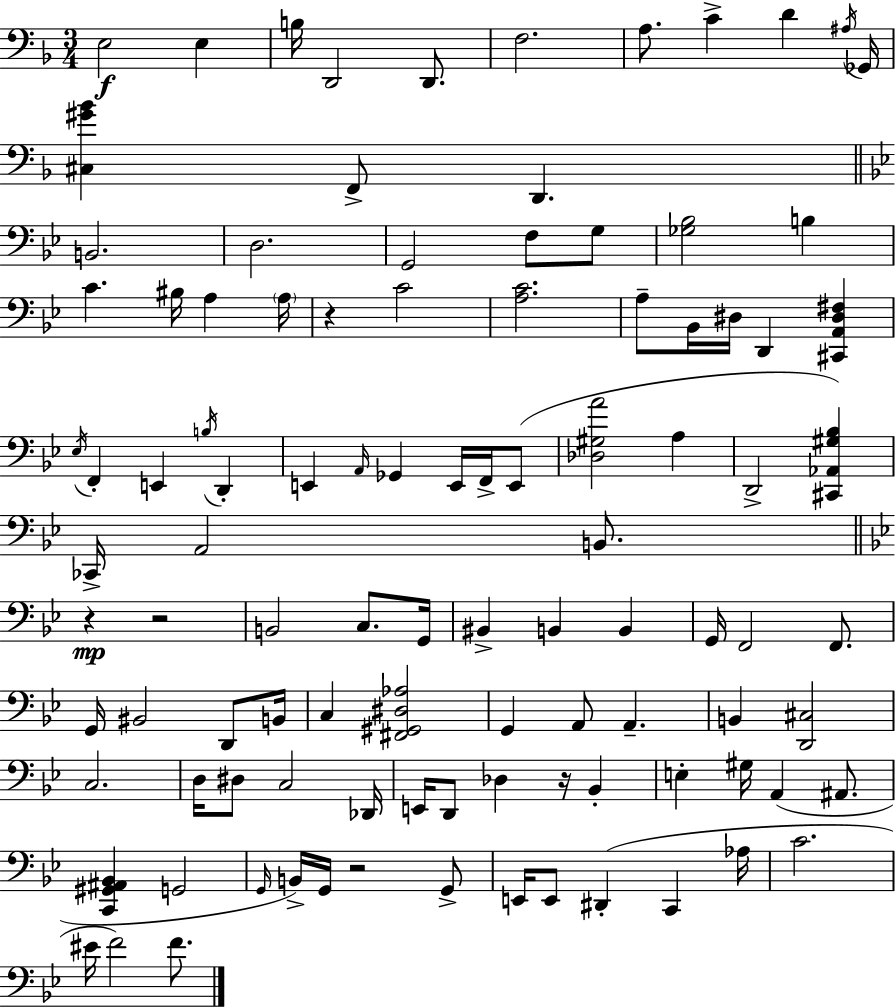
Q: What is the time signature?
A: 3/4